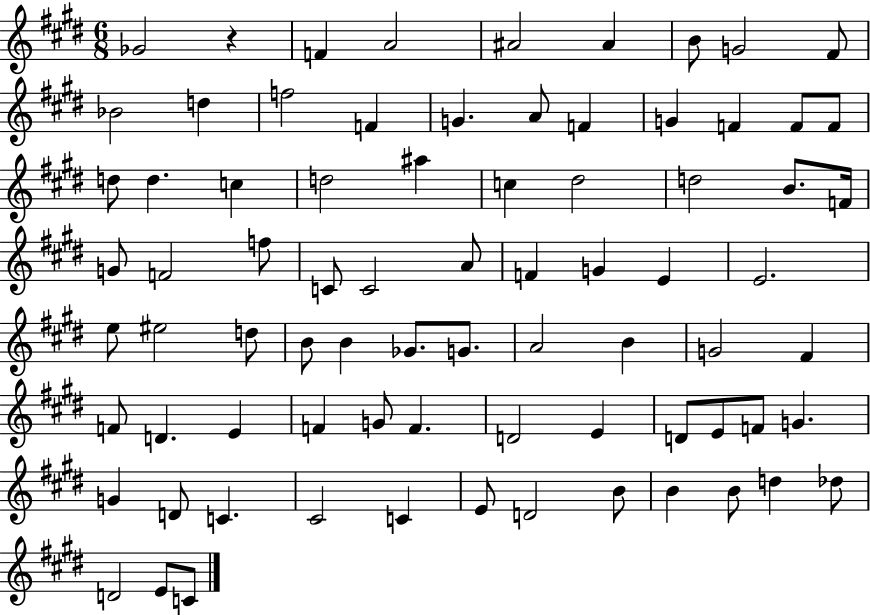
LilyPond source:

{
  \clef treble
  \numericTimeSignature
  \time 6/8
  \key e \major
  ges'2 r4 | f'4 a'2 | ais'2 ais'4 | b'8 g'2 fis'8 | \break bes'2 d''4 | f''2 f'4 | g'4. a'8 f'4 | g'4 f'4 f'8 f'8 | \break d''8 d''4. c''4 | d''2 ais''4 | c''4 dis''2 | d''2 b'8. f'16 | \break g'8 f'2 f''8 | c'8 c'2 a'8 | f'4 g'4 e'4 | e'2. | \break e''8 eis''2 d''8 | b'8 b'4 ges'8. g'8. | a'2 b'4 | g'2 fis'4 | \break f'8 d'4. e'4 | f'4 g'8 f'4. | d'2 e'4 | d'8 e'8 f'8 g'4. | \break g'4 d'8 c'4. | cis'2 c'4 | e'8 d'2 b'8 | b'4 b'8 d''4 des''8 | \break d'2 e'8 c'8 | \bar "|."
}